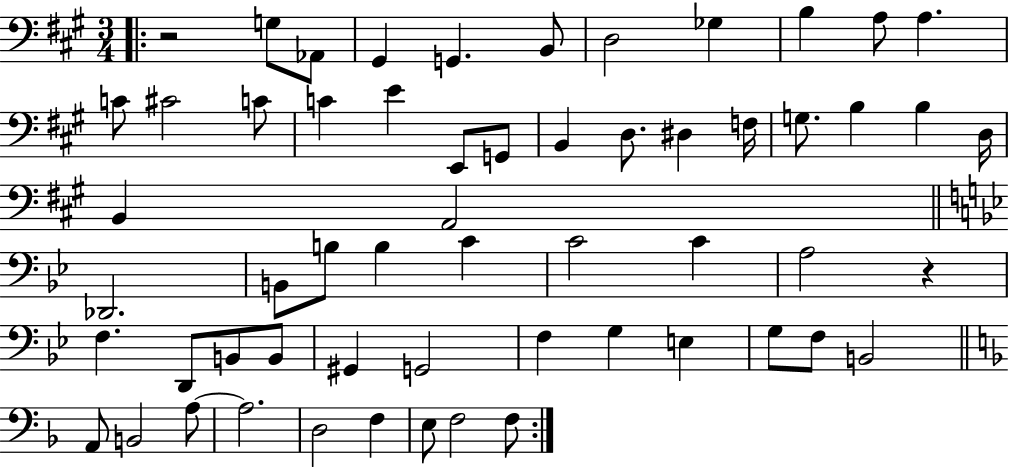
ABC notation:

X:1
T:
M:3/4
L:1/8
K:A clef=bass
|: z4 =G, _A,, | G,,2 =G,,3 B,, | D,4 _G,2 | B,2 A, A,3 |
=C ^C4 =C | =C2 E2 E,, =G,, | B,,2 D,3/2 ^D,2 =F,/2 | =G,3/2 B,2 B,2 D,/2 |
B,,2 A,,4 ||
K:Gm clef=bass
_D,,6 | =B,, =B, =B,2 C2 | C4 C2 | A,4 z2 |
F,3 D,, =B,, =B,, | ^G,,2 =G,,4 | F,2 G,2 =E,2 | G, F, =B,,4 ||
K:Dm clef=bass
A,, =B,,4 A,- | A,6 | D,4 F,2 | E, F,4 F, :|